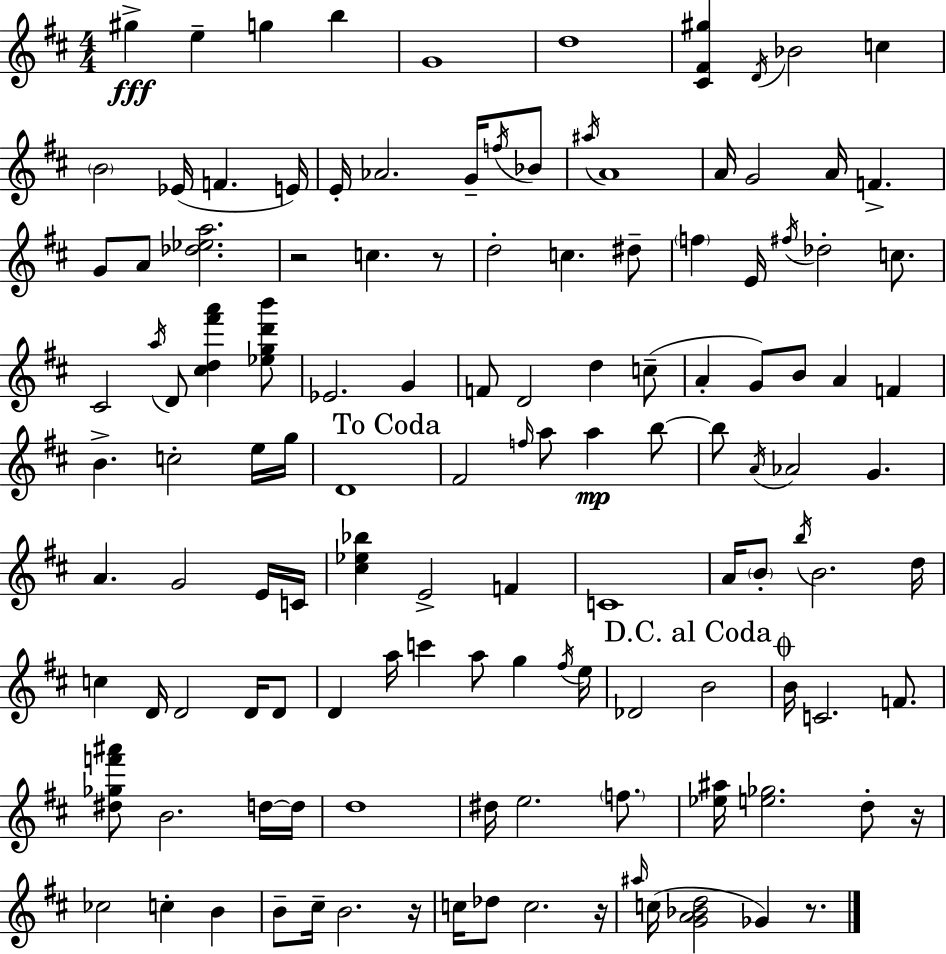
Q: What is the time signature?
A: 4/4